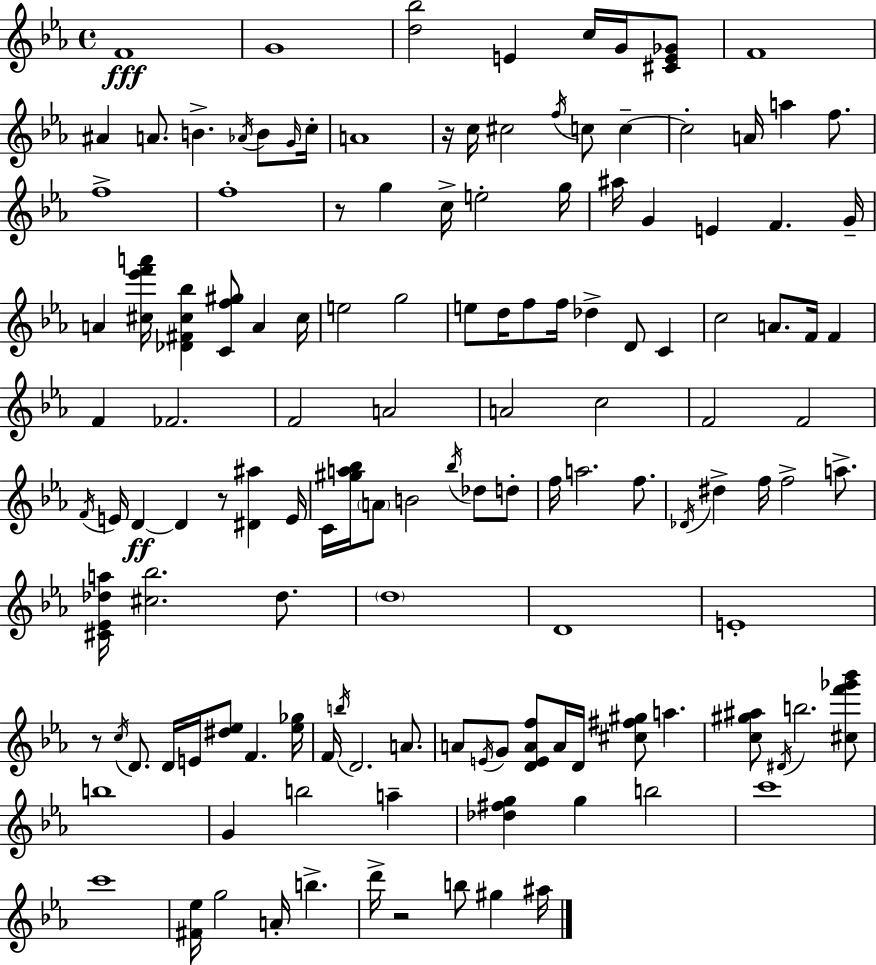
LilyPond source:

{
  \clef treble
  \time 4/4
  \defaultTimeSignature
  \key c \minor
  f'1\fff | g'1 | <d'' bes''>2 e'4 c''16 g'16 <cis' e' ges'>8 | f'1 | \break ais'4 a'8. b'4.-> \acciaccatura { aes'16 } b'8 \grace { g'16 } c''16-. | a'1 | r16 c''16 cis''2 \acciaccatura { f''16 } c''8 c''4--~ | c''2-. a'16 a''4 f''8. | \break f''1-> | f''1-. | r8 g''4 c''16-> e''2-. g''16 | ais''16 g'4 e'4 f'4. g'16-- | \break a'4 <cis'' ees''' f''' a'''>16 <des' fis' cis'' bes''>4 <c' f'' gis''>8 a'4 cis''16 | e''2 g''2 | e''8 d''16 f''8 f''16 des''4-> d'8 c'4 | c''2 a'8. f'16 f'4 | \break f'4 fes'2. | f'2 a'2 | a'2 c''2 | f'2 f'2 | \break \acciaccatura { f'16 } e'16 d'4~\ff d'4 r8 <dis' ais''>4 e'16 | c'16 <gis'' a'' bes''>16 \parenthesize a'8 b'2 \acciaccatura { bes''16 } des''8 d''8-. | f''16 a''2. f''8. | \acciaccatura { des'16 } dis''4-> f''16 f''2-> a''8.-> | \break <cis' ees' des'' a''>16 <cis'' bes''>2. des''8. | \parenthesize d''1 | d'1 | e'1-. | \break r8 \acciaccatura { c''16 } d'8. d'16 e'16 <dis'' ees''>8 f'4. <ees'' ges''>16 | f'16 \acciaccatura { b''16 } d'2. a'8. | a'8 \acciaccatura { e'16 } g'8 <d' e' a' f''>8 a'16 d'16 <cis'' fis'' gis''>8 a''4. | <c'' gis'' ais''>8 \acciaccatura { dis'16 } b''2. <cis'' f''' ges''' bes'''>8 | \break b''1 | g'4 b''2 a''4-- | <des'' fis'' g''>4 g''4 b''2 | c'''1 | \break c'''1 | <fis' ees''>16 g''2 a'16-. b''4.-> | d'''16-> r2 b''8 gis''4 ais''16 | \bar "|."
}